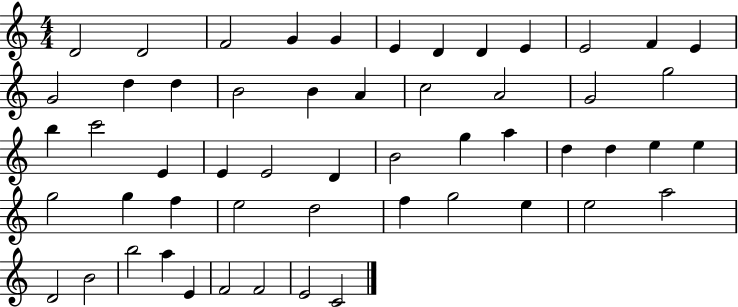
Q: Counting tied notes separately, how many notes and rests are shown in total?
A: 54